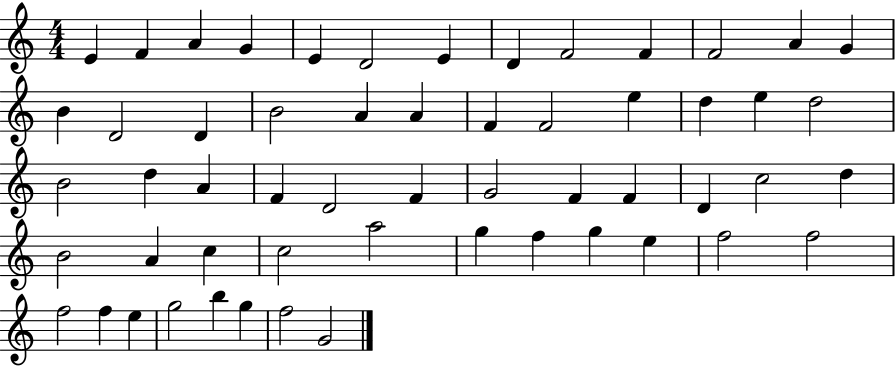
{
  \clef treble
  \numericTimeSignature
  \time 4/4
  \key c \major
  e'4 f'4 a'4 g'4 | e'4 d'2 e'4 | d'4 f'2 f'4 | f'2 a'4 g'4 | \break b'4 d'2 d'4 | b'2 a'4 a'4 | f'4 f'2 e''4 | d''4 e''4 d''2 | \break b'2 d''4 a'4 | f'4 d'2 f'4 | g'2 f'4 f'4 | d'4 c''2 d''4 | \break b'2 a'4 c''4 | c''2 a''2 | g''4 f''4 g''4 e''4 | f''2 f''2 | \break f''2 f''4 e''4 | g''2 b''4 g''4 | f''2 g'2 | \bar "|."
}